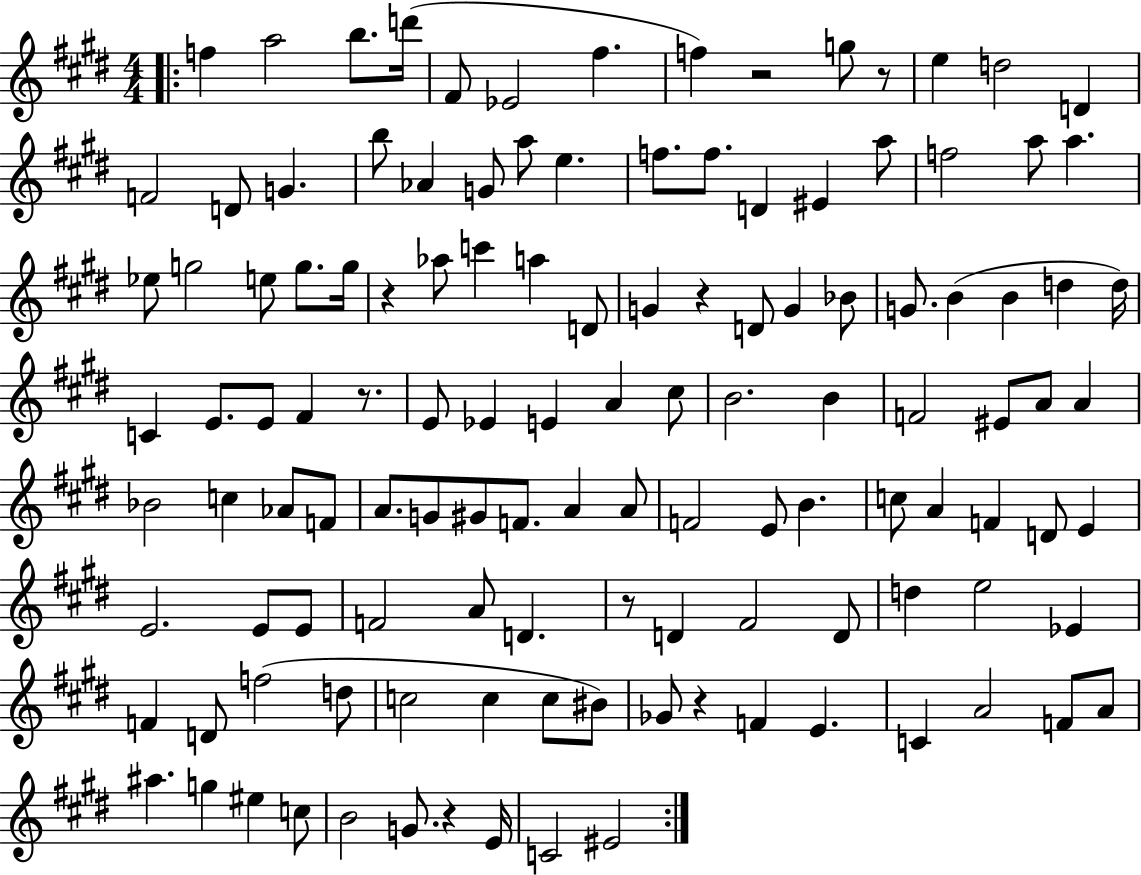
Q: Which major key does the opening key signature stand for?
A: E major